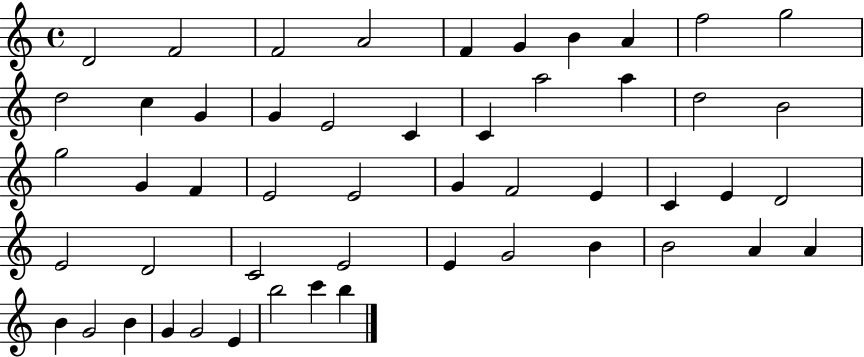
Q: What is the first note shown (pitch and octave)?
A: D4